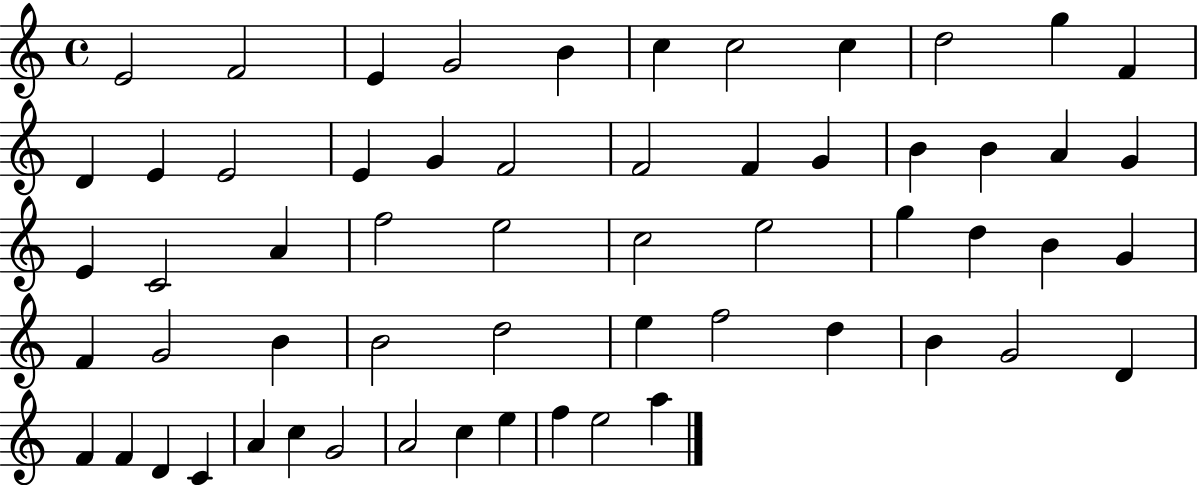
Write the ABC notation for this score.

X:1
T:
M:C
L:1/8
K:C
E4 F4 | E2 G4 B2 | c2 c4 c2 | d4 g2 F2 |
D2 E2 E4 | E2 G2 F4 | F4 F2 G2 | B2 B2 A2 G2 |
E2 C4 A2 | f4 e4 | c4 e4 | g2 d2 B2 G2 |
F2 G4 B2 | B4 d4 | e2 f4 d2 | B2 G4 D2 |
F2 F2 D2 C2 | A2 c2 G4 | A4 c2 e2 | f2 e4 a2 |]